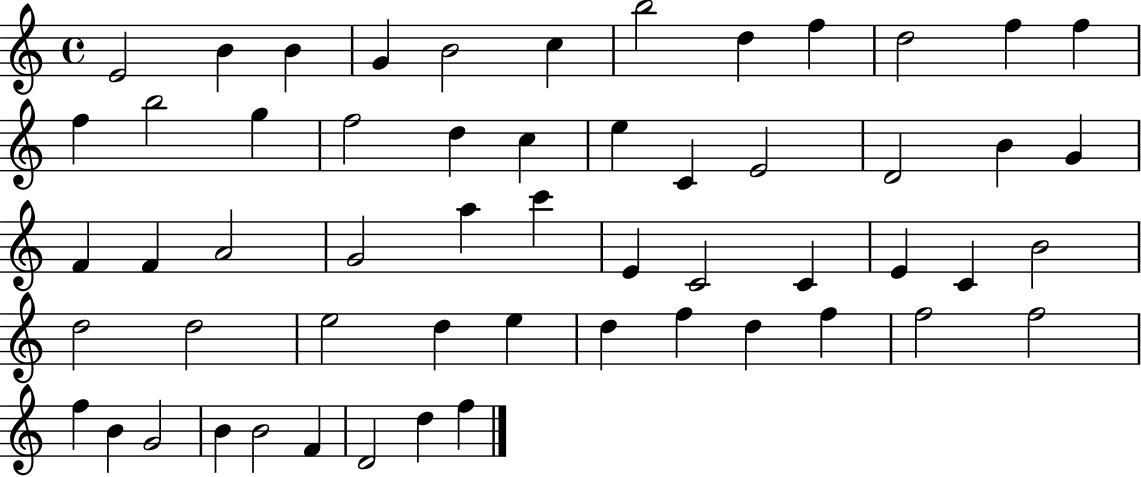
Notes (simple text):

E4/h B4/q B4/q G4/q B4/h C5/q B5/h D5/q F5/q D5/h F5/q F5/q F5/q B5/h G5/q F5/h D5/q C5/q E5/q C4/q E4/h D4/h B4/q G4/q F4/q F4/q A4/h G4/h A5/q C6/q E4/q C4/h C4/q E4/q C4/q B4/h D5/h D5/h E5/h D5/q E5/q D5/q F5/q D5/q F5/q F5/h F5/h F5/q B4/q G4/h B4/q B4/h F4/q D4/h D5/q F5/q